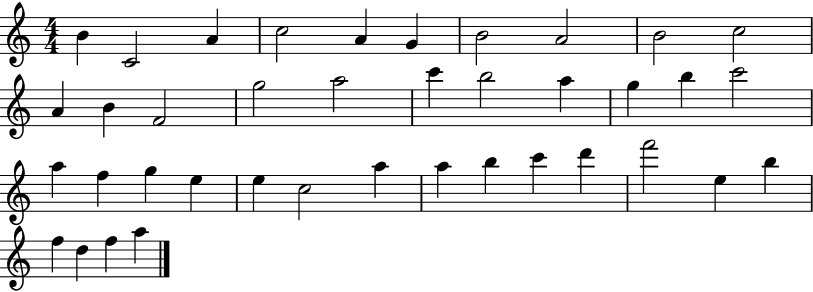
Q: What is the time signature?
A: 4/4